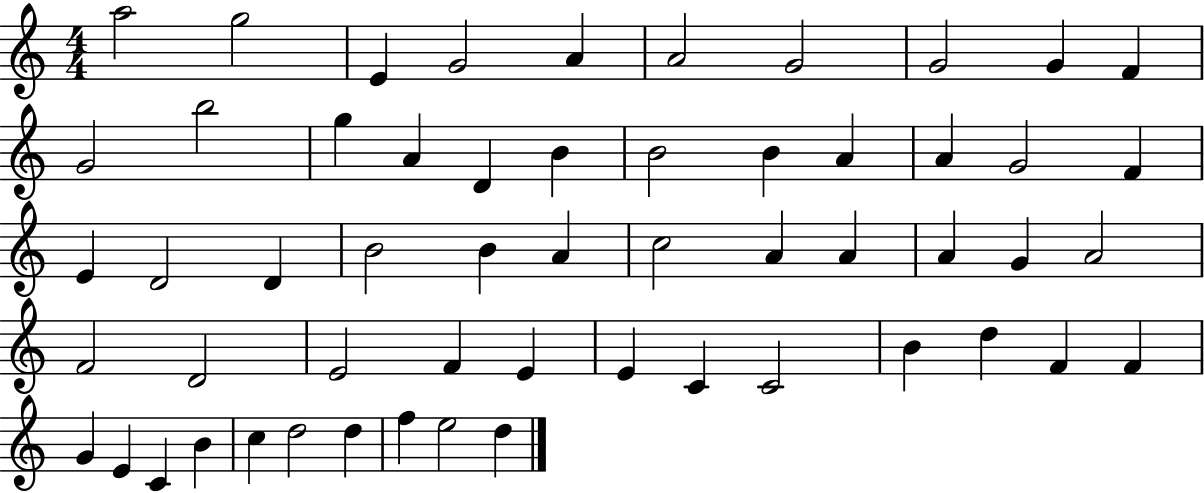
A5/h G5/h E4/q G4/h A4/q A4/h G4/h G4/h G4/q F4/q G4/h B5/h G5/q A4/q D4/q B4/q B4/h B4/q A4/q A4/q G4/h F4/q E4/q D4/h D4/q B4/h B4/q A4/q C5/h A4/q A4/q A4/q G4/q A4/h F4/h D4/h E4/h F4/q E4/q E4/q C4/q C4/h B4/q D5/q F4/q F4/q G4/q E4/q C4/q B4/q C5/q D5/h D5/q F5/q E5/h D5/q